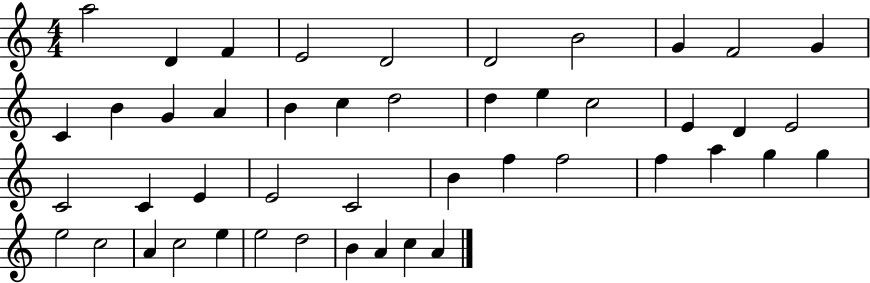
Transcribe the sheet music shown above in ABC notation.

X:1
T:
M:4/4
L:1/8
K:C
a4 D2 F2 | E4 D4 | D4 B4 | G2 F4 G2 |
C2 B2 G2 A2 | B2 c2 d4 | d2 e2 c4 | E2 D2 E4 |
C4 C2 E2 | E4 C4 | B2 f2 f4 | f2 a2 g2 g2 |
e4 c4 | A2 c4 e2 | e4 d4 | B2 A2 c2 A2 |]